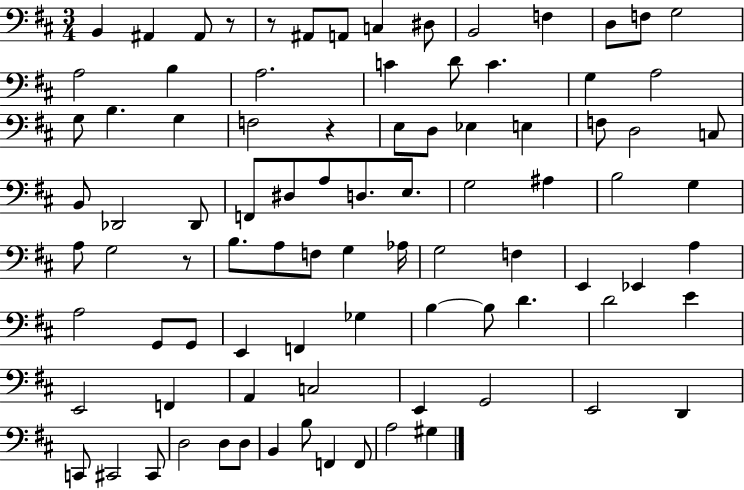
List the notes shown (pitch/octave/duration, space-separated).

B2/q A#2/q A#2/e R/e R/e A#2/e A2/e C3/q D#3/e B2/h F3/q D3/e F3/e G3/h A3/h B3/q A3/h. C4/q D4/e C4/q. G3/q A3/h G3/e B3/q. G3/q F3/h R/q E3/e D3/e Eb3/q E3/q F3/e D3/h C3/e B2/e Db2/h Db2/e F2/e D#3/e A3/e D3/e. E3/e. G3/h A#3/q B3/h G3/q A3/e G3/h R/e B3/e. A3/e F3/e G3/q Ab3/s G3/h F3/q E2/q Eb2/q A3/q A3/h G2/e G2/e E2/q F2/q Gb3/q B3/q B3/e D4/q. D4/h E4/q E2/h F2/q A2/q C3/h E2/q G2/h E2/h D2/q C2/e C#2/h C#2/e D3/h D3/e D3/e B2/q B3/e F2/q F2/e A3/h G#3/q